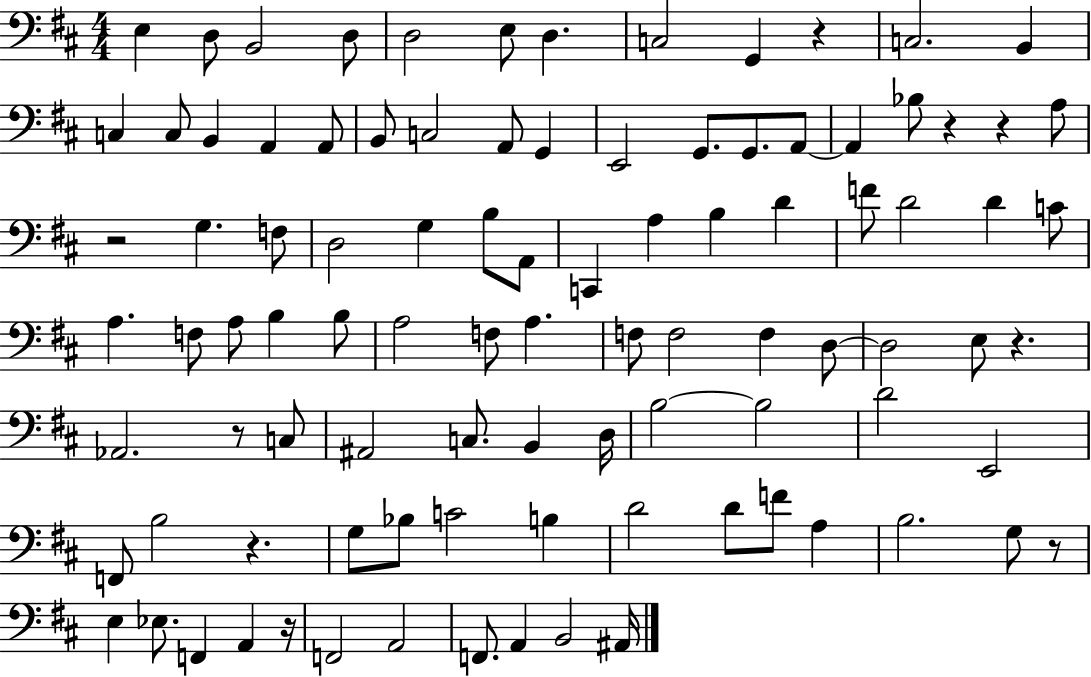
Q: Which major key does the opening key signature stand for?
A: D major